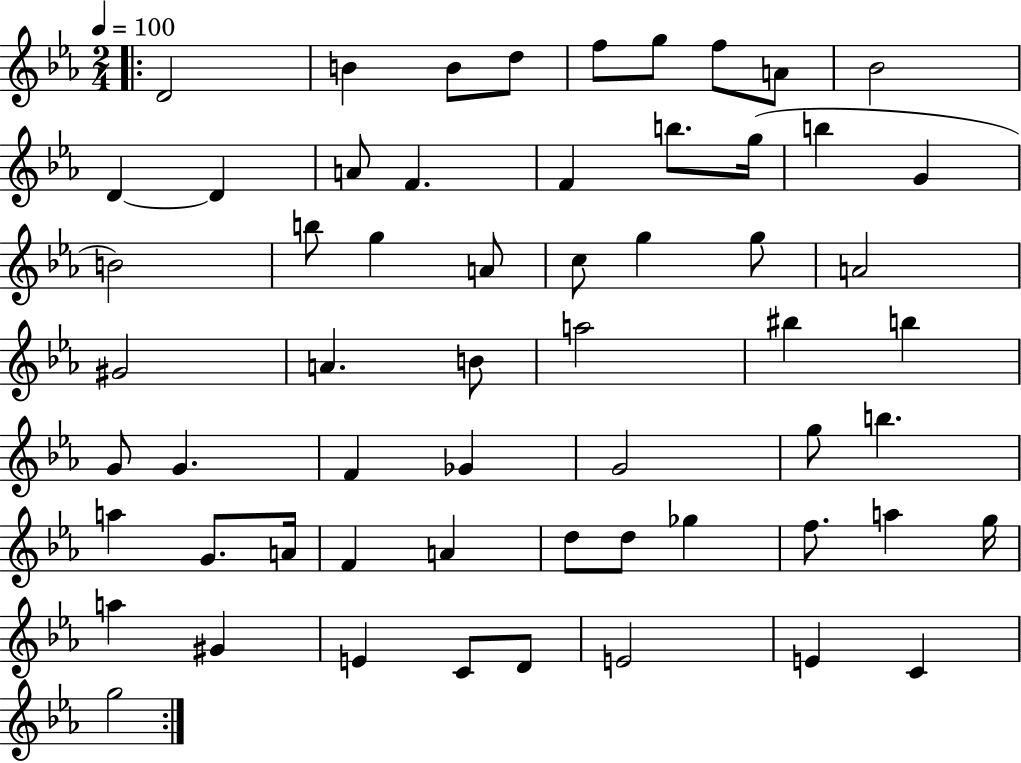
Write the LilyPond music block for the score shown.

{
  \clef treble
  \numericTimeSignature
  \time 2/4
  \key ees \major
  \tempo 4 = 100
  \repeat volta 2 { \bar ".|:" d'2 | b'4 b'8 d''8 | f''8 g''8 f''8 a'8 | bes'2 | \break d'4~ d'4 | a'8 f'4. | f'4 b''8. g''16( | b''4 g'4 | \break b'2) | b''8 g''4 a'8 | c''8 g''4 g''8 | a'2 | \break gis'2 | a'4. b'8 | a''2 | bis''4 b''4 | \break g'8 g'4. | f'4 ges'4 | g'2 | g''8 b''4. | \break a''4 g'8. a'16 | f'4 a'4 | d''8 d''8 ges''4 | f''8. a''4 g''16 | \break a''4 gis'4 | e'4 c'8 d'8 | e'2 | e'4 c'4 | \break g''2 | }
}